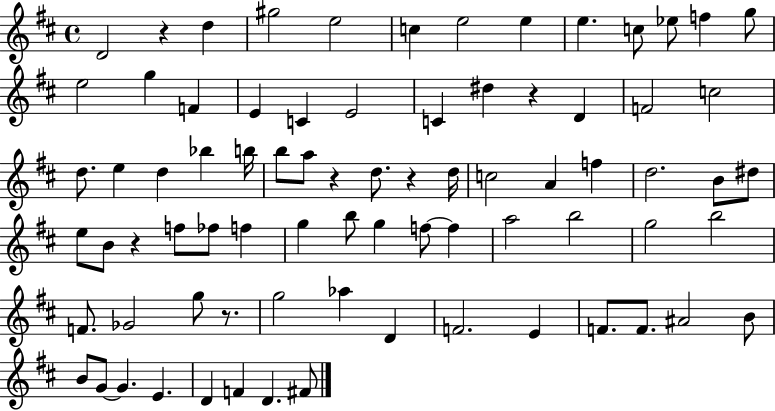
{
  \clef treble
  \time 4/4
  \defaultTimeSignature
  \key d \major
  d'2 r4 d''4 | gis''2 e''2 | c''4 e''2 e''4 | e''4. c''8 ees''8 f''4 g''8 | \break e''2 g''4 f'4 | e'4 c'4 e'2 | c'4 dis''4 r4 d'4 | f'2 c''2 | \break d''8. e''4 d''4 bes''4 b''16 | b''8 a''8 r4 d''8. r4 d''16 | c''2 a'4 f''4 | d''2. b'8 dis''8 | \break e''8 b'8 r4 f''8 fes''8 f''4 | g''4 b''8 g''4 f''8~ f''4 | a''2 b''2 | g''2 b''2 | \break f'8. ges'2 g''8 r8. | g''2 aes''4 d'4 | f'2. e'4 | f'8. f'8. ais'2 b'8 | \break b'8 g'8~ g'4. e'4. | d'4 f'4 d'4. fis'8 | \bar "|."
}